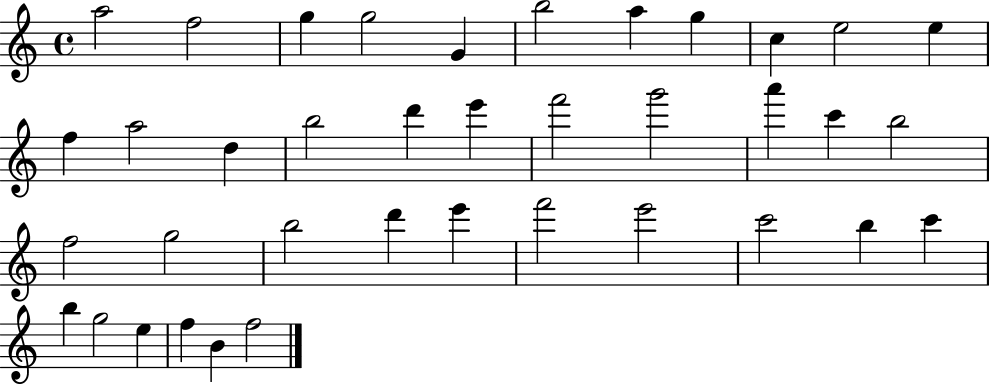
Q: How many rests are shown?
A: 0